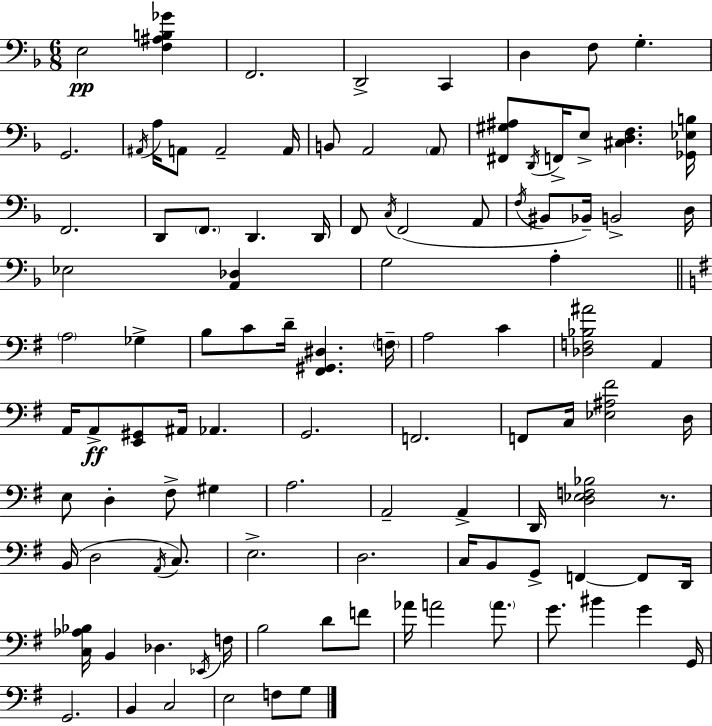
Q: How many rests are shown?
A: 1